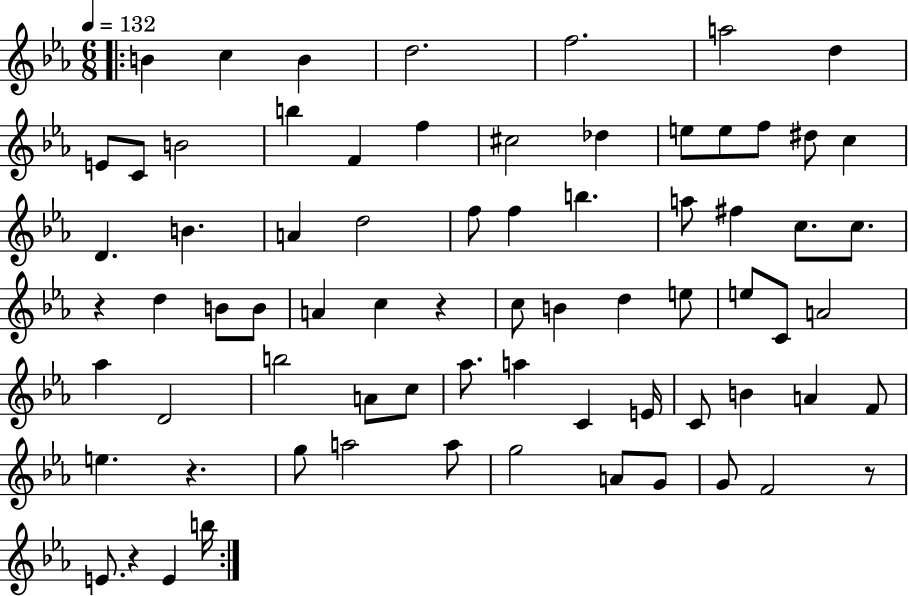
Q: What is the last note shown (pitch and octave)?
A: B5